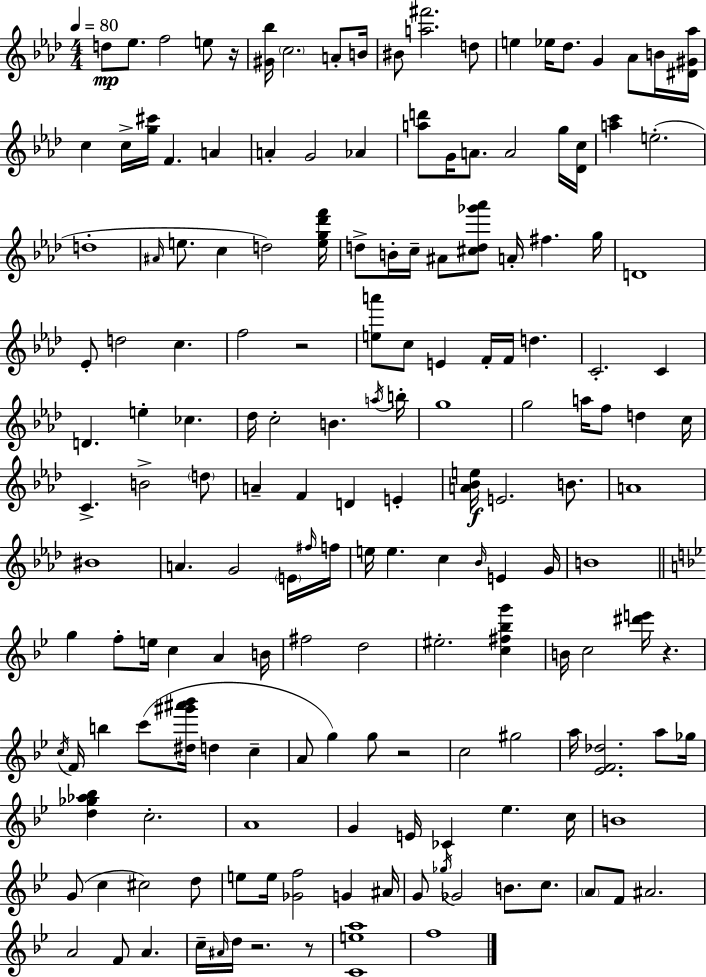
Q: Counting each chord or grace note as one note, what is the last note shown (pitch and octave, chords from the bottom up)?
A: F5